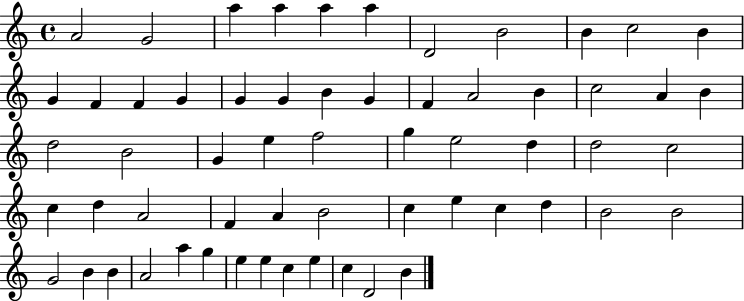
X:1
T:
M:C
L:1/8
K:C
A4 G4 | a2 a2 a2 a2 | D4 B4 | B2 c4 B2 |
G2 F2 F2 G2 | G2 G2 B2 G2 | F2 A4 B2 | c4 A2 B2 |
d4 B4 | G2 e2 f4 | g2 e4 d2 | d4 c4 |
c2 d2 A4 | F2 A2 B4 | c2 e2 c2 d2 | B4 B4 |
G4 B2 B2 | A4 a2 g2 | e2 e2 c2 e2 | c2 D4 B2 |]